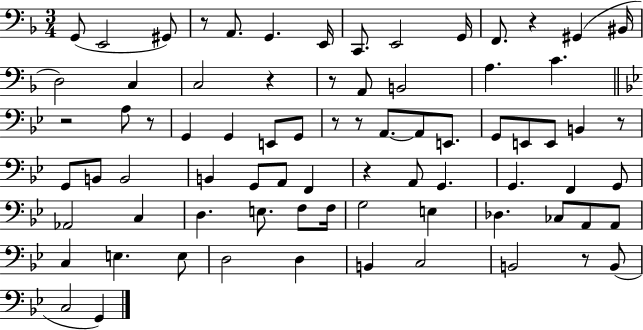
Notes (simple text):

G2/e E2/h G#2/e R/e A2/e. G2/q. E2/s C2/e. E2/h G2/s F2/e. R/q G#2/q B#2/s D3/h C3/q C3/h R/q R/e A2/e B2/h A3/q. C4/q. R/h A3/e R/e G2/q G2/q E2/e G2/e R/e R/e A2/e. A2/e E2/e. G2/e E2/e E2/e B2/q R/e G2/e B2/e B2/h B2/q G2/e A2/e F2/q R/q A2/e G2/q. G2/q. F2/q G2/e Ab2/h C3/q D3/q. E3/e. F3/e F3/s G3/h E3/q Db3/q. Cb3/e A2/e A2/e C3/q E3/q. E3/e D3/h D3/q B2/q C3/h B2/h R/e B2/e C3/h G2/q